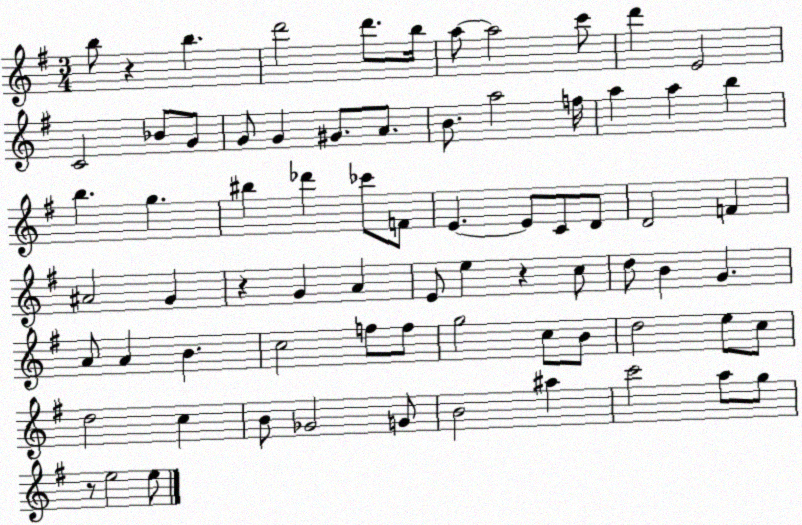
X:1
T:
M:3/4
L:1/8
K:G
b z2 b3 | d'4 d'3/2 b/2 | a- a4 c' | d'2 E4 |
C4 _B G | G G2 ^G3/2 A3/2 | B3/2 a4 =f/2 | a2 a2 b2 |
b3 g3 | ^b2 _d'2 _c' =F | E3- E C D | D4 =F2 |
^A4 G2 | z2 G2 A2 | E e2 z2 c | d B2 G3 |
A A2 B3 | c4 =f =f | g4 c B | d4 e c |
d4 c2 | B _G4 =G | B4 ^a2 | c'4 a g |
z e4 e |]